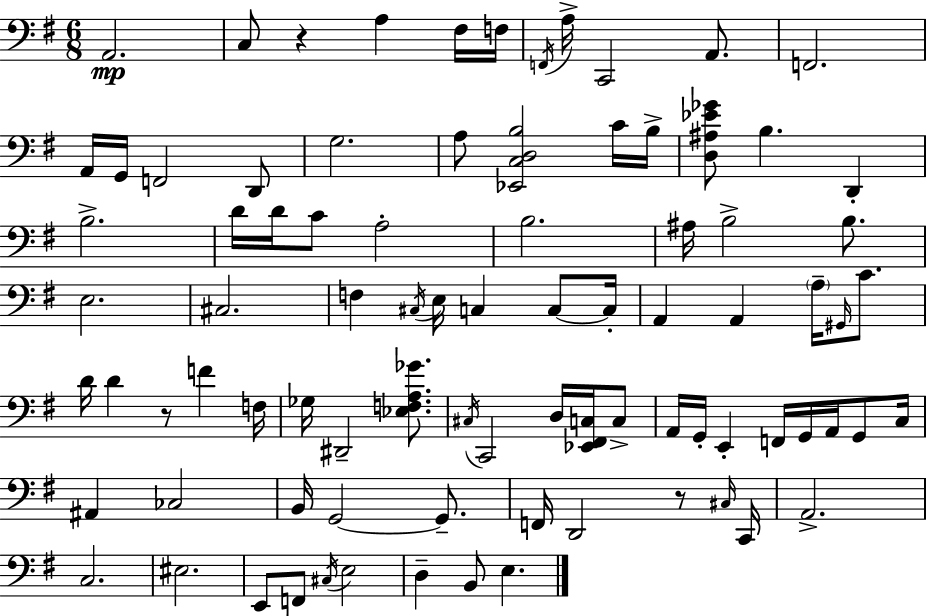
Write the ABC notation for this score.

X:1
T:
M:6/8
L:1/8
K:Em clef=bass
!mp!A,,6 | C, z2 A,2 F,/2 =F,/2 | {/=F,,/2} !accent!A,/2 C,,4 A,,3/2 | =F,,6 |
A,,/2 G,,/2 =F,,4 D,, | G,6 | A, [_E,,C,D,B,]4 C/2 !accent!B,/2 | [D,^A,_E_G] B,3 .D,,2 |
!accent!B,6 | D/2 D/2 C .A,4 | B,6 | ^A,/2 !accent!B,4 B,3/2 |
E,6 | ^C,6 | =F,2 {/^C,/2} E,/2 =C,2 =C,- .=C,/2 | A,,2 A,,2 !tenuto!A,/2 {^G,,/2} C3/2 |
D/2 D2 z =F2 =F,/2 | _G,/2 !tenuto!^D,,4 [_E,=F,A,_G]3/2 | {/^C,/2} =C,,4 D,/2 [_E,,F,,=C,]/2 !accent!=C, | A,,/2 .G,,/2 .E,,2 =F,,/2 G,,/2 A,,/2 G,, C,/2 |
^A,,2 _C,4 | B,,/2 G,,4- !tenuto!G,,3/2 | =F,,/2 D,,4 z {^C,/2} =C,,/2 | !accent!A,,6 |
C,6 | ^E,6 | E,, =F,, {/^C,/2} E,4 | !tenuto!D,2 B,, E,3 |]